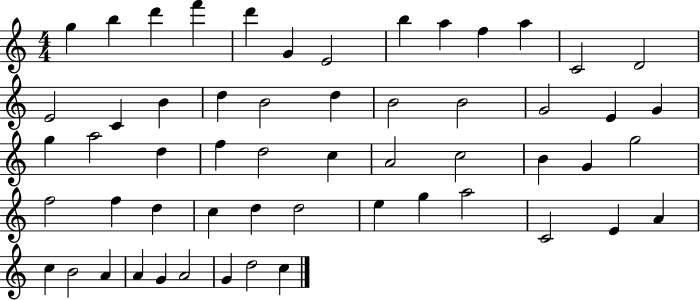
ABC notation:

X:1
T:
M:4/4
L:1/8
K:C
g2 b2 d'2 f'2 | d'2 G2 E4 | b2 a2 f2 a2 | C4 D4 |
E4 C2 B2 | d2 B4 d2 | B4 B4 | G4 E2 G2 |
g2 a4 d2 | f2 d4 c2 | A4 c4 | B2 G2 g4 |
f4 f2 d2 | c2 d2 d4 | e2 g2 a4 | C4 E2 A2 |
c2 B4 A2 | A2 G2 A4 | G2 d4 c2 |]